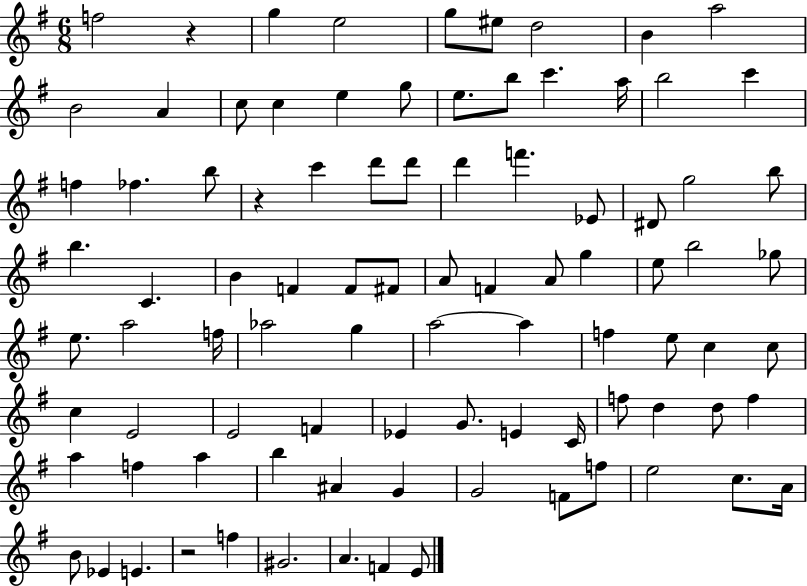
{
  \clef treble
  \numericTimeSignature
  \time 6/8
  \key g \major
  f''2 r4 | g''4 e''2 | g''8 eis''8 d''2 | b'4 a''2 | \break b'2 a'4 | c''8 c''4 e''4 g''8 | e''8. b''8 c'''4. a''16 | b''2 c'''4 | \break f''4 fes''4. b''8 | r4 c'''4 d'''8 d'''8 | d'''4 f'''4. ees'8 | dis'8 g''2 b''8 | \break b''4. c'4. | b'4 f'4 f'8 fis'8 | a'8 f'4 a'8 g''4 | e''8 b''2 ges''8 | \break e''8. a''2 f''16 | aes''2 g''4 | a''2~ a''4 | f''4 e''8 c''4 c''8 | \break c''4 e'2 | e'2 f'4 | ees'4 g'8. e'4 c'16 | f''8 d''4 d''8 f''4 | \break a''4 f''4 a''4 | b''4 ais'4 g'4 | g'2 f'8 f''8 | e''2 c''8. a'16 | \break b'8 ees'4 e'4. | r2 f''4 | gis'2. | a'4. f'4 e'8 | \break \bar "|."
}